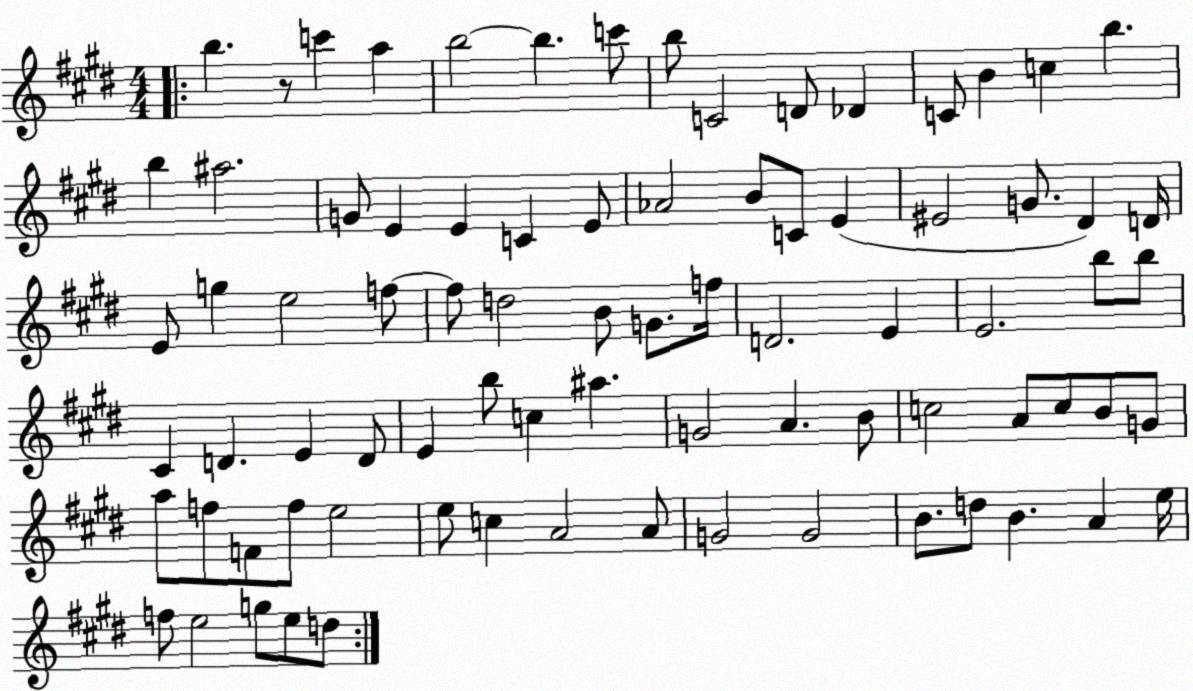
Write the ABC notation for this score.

X:1
T:
M:4/4
L:1/8
K:E
|: b3 z =c'2 a2 | b4- b3 =c' | b =C4 =D _D2 | =C B2 =c2 b3 |
b2 ^a6 | =G E2 E2 =C2 E | _A4 B =C (E2 | ^E4 =G3/2 D2) =D/2 |
E =g2 e4 =f- | =f =d4 B =G3/2 =f/2 | =D6 E2 | E6 b b |
C2 =D3 E2 =D | E2 b =c2 ^a3 | =G4 A3 B | =c4 A =c B =G |
a =f =F =f e4 | e =c2 A4 A | =G4 =G4 | B3/2 =d B3 A2 e/2 |
=f e4 =g e =d :|